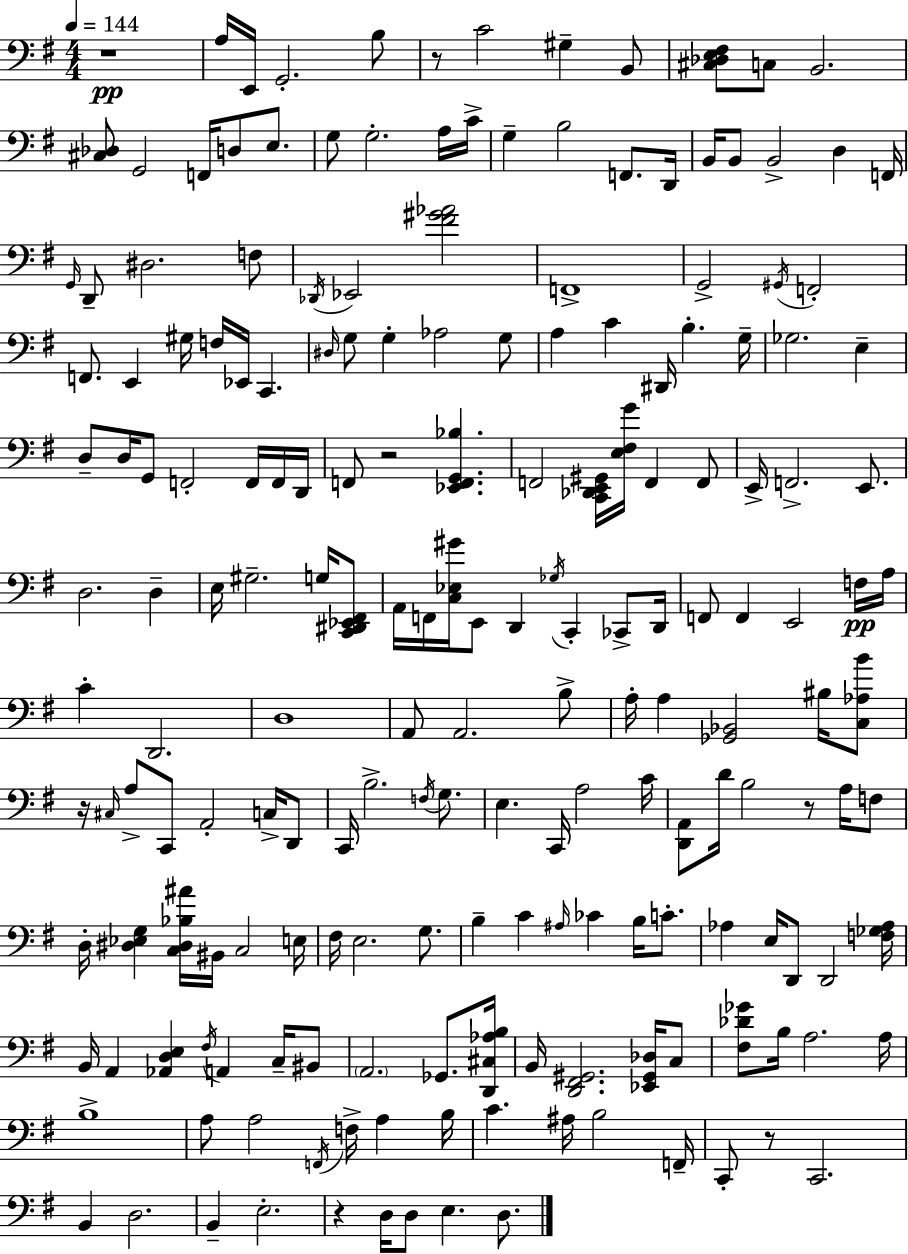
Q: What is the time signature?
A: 4/4